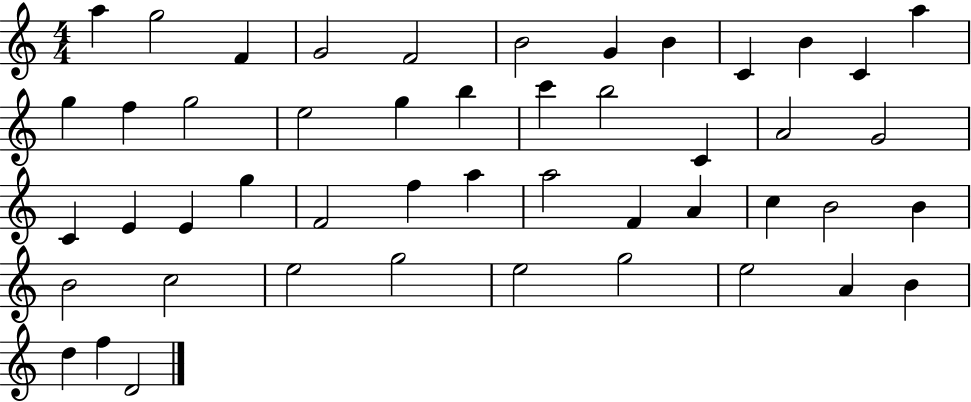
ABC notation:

X:1
T:
M:4/4
L:1/8
K:C
a2 g4 F2 | G4 F4 | B4 G2 B2 | C2 B2 C2 a2 |
g2 f2 g4 | e4 g2 b2 | c'2 b4 C2 | A4 G4 |
C2 E2 E2 g2 | F4 f2 a2 | a4 F2 A2 | c2 B4 B2 |
B4 c4 | e4 g4 | e4 g4 | e4 A2 B2 |
d2 f2 D4 |]